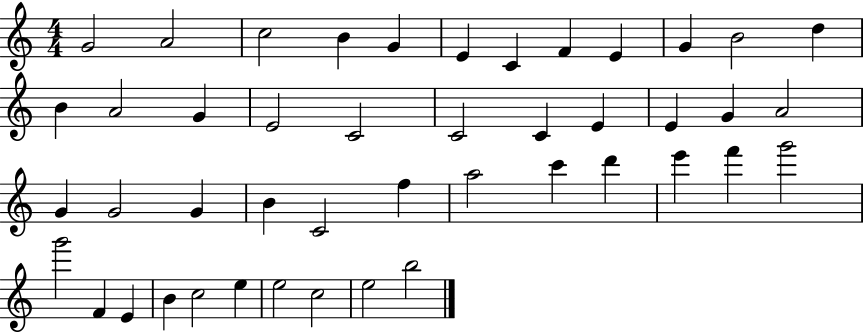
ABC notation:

X:1
T:
M:4/4
L:1/8
K:C
G4 A4 | c4 B2 G2 | E2 C2 F2 E2 | G2 B4 d2 |
B2 A4 G2 | E4 C4 | C4 C2 E2 | E2 G2 A4 |
G2 G4 G2 | B2 C4 f2 | a4 c'2 d'2 | e'2 f'2 g'4 |
g'4 F2 E2 | B2 c4 e2 | e4 c4 | e4 b4 |]